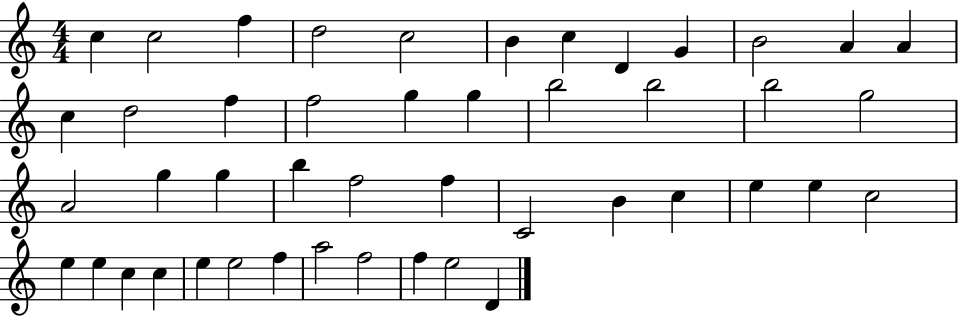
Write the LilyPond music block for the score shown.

{
  \clef treble
  \numericTimeSignature
  \time 4/4
  \key c \major
  c''4 c''2 f''4 | d''2 c''2 | b'4 c''4 d'4 g'4 | b'2 a'4 a'4 | \break c''4 d''2 f''4 | f''2 g''4 g''4 | b''2 b''2 | b''2 g''2 | \break a'2 g''4 g''4 | b''4 f''2 f''4 | c'2 b'4 c''4 | e''4 e''4 c''2 | \break e''4 e''4 c''4 c''4 | e''4 e''2 f''4 | a''2 f''2 | f''4 e''2 d'4 | \break \bar "|."
}